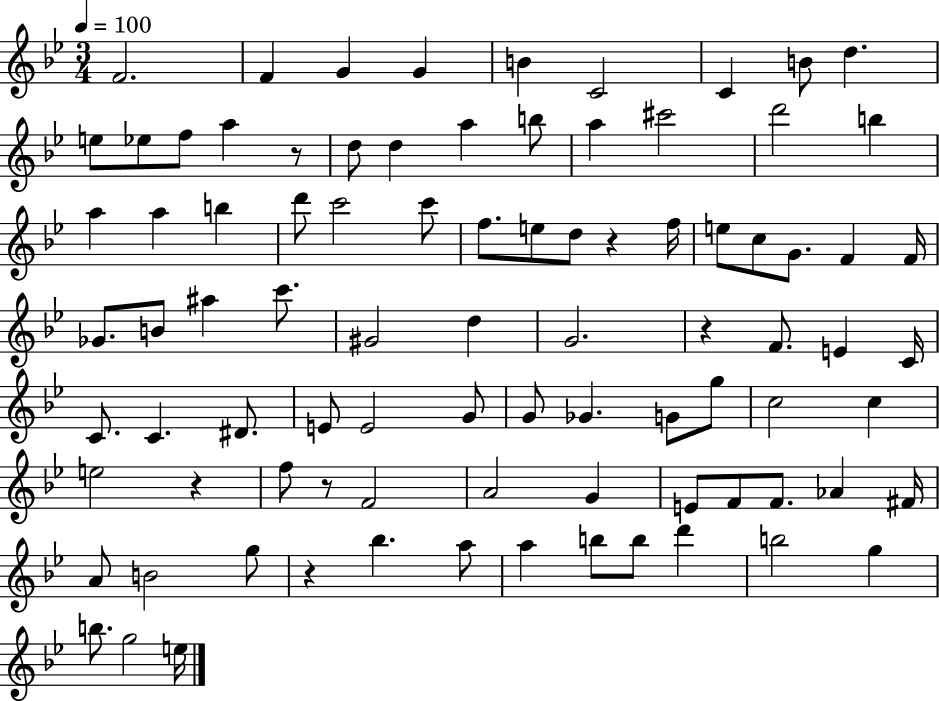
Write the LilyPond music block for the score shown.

{
  \clef treble
  \numericTimeSignature
  \time 3/4
  \key bes \major
  \tempo 4 = 100
  f'2. | f'4 g'4 g'4 | b'4 c'2 | c'4 b'8 d''4. | \break e''8 ees''8 f''8 a''4 r8 | d''8 d''4 a''4 b''8 | a''4 cis'''2 | d'''2 b''4 | \break a''4 a''4 b''4 | d'''8 c'''2 c'''8 | f''8. e''8 d''8 r4 f''16 | e''8 c''8 g'8. f'4 f'16 | \break ges'8. b'8 ais''4 c'''8. | gis'2 d''4 | g'2. | r4 f'8. e'4 c'16 | \break c'8. c'4. dis'8. | e'8 e'2 g'8 | g'8 ges'4. g'8 g''8 | c''2 c''4 | \break e''2 r4 | f''8 r8 f'2 | a'2 g'4 | e'8 f'8 f'8. aes'4 fis'16 | \break a'8 b'2 g''8 | r4 bes''4. a''8 | a''4 b''8 b''8 d'''4 | b''2 g''4 | \break b''8. g''2 e''16 | \bar "|."
}